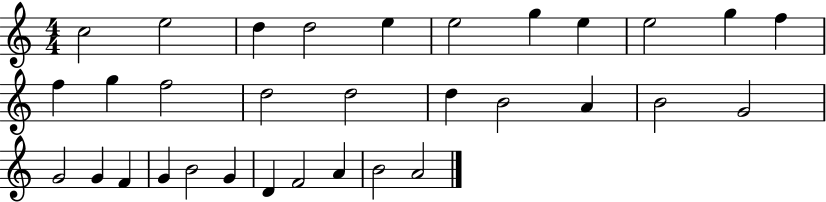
{
  \clef treble
  \numericTimeSignature
  \time 4/4
  \key c \major
  c''2 e''2 | d''4 d''2 e''4 | e''2 g''4 e''4 | e''2 g''4 f''4 | \break f''4 g''4 f''2 | d''2 d''2 | d''4 b'2 a'4 | b'2 g'2 | \break g'2 g'4 f'4 | g'4 b'2 g'4 | d'4 f'2 a'4 | b'2 a'2 | \break \bar "|."
}